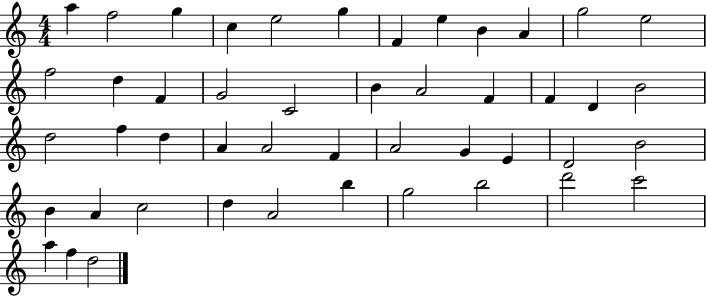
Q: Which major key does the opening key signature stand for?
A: C major